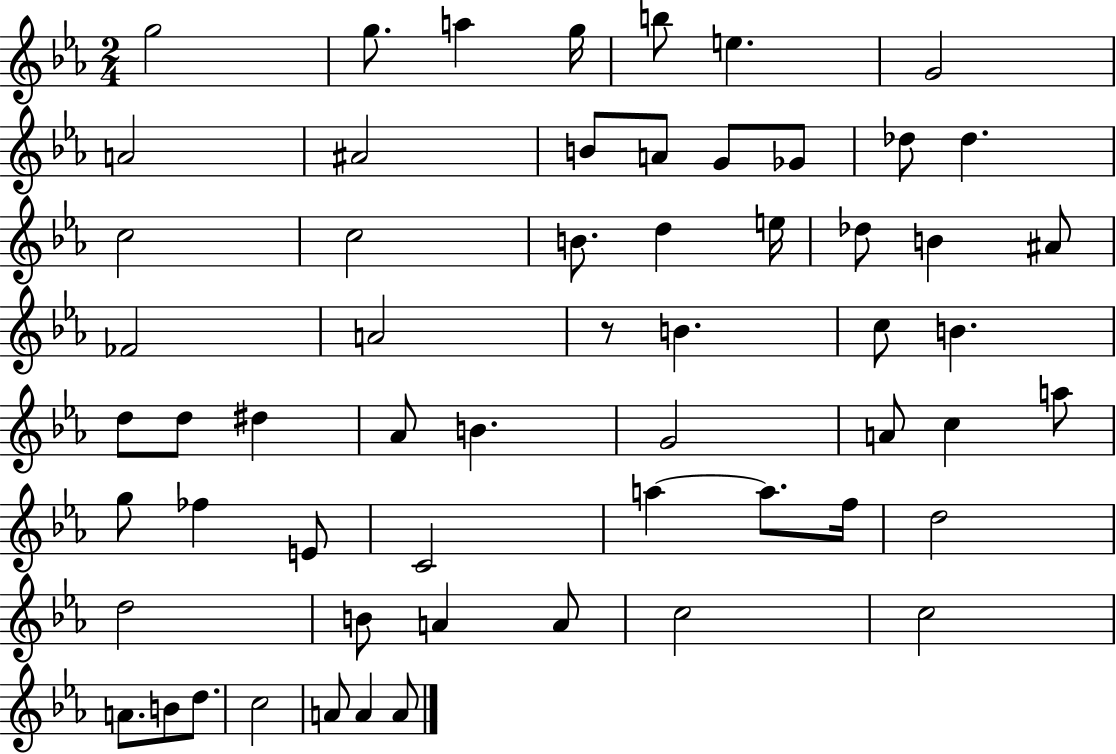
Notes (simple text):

G5/h G5/e. A5/q G5/s B5/e E5/q. G4/h A4/h A#4/h B4/e A4/e G4/e Gb4/e Db5/e Db5/q. C5/h C5/h B4/e. D5/q E5/s Db5/e B4/q A#4/e Fb4/h A4/h R/e B4/q. C5/e B4/q. D5/e D5/e D#5/q Ab4/e B4/q. G4/h A4/e C5/q A5/e G5/e Fb5/q E4/e C4/h A5/q A5/e. F5/s D5/h D5/h B4/e A4/q A4/e C5/h C5/h A4/e. B4/e D5/e. C5/h A4/e A4/q A4/e